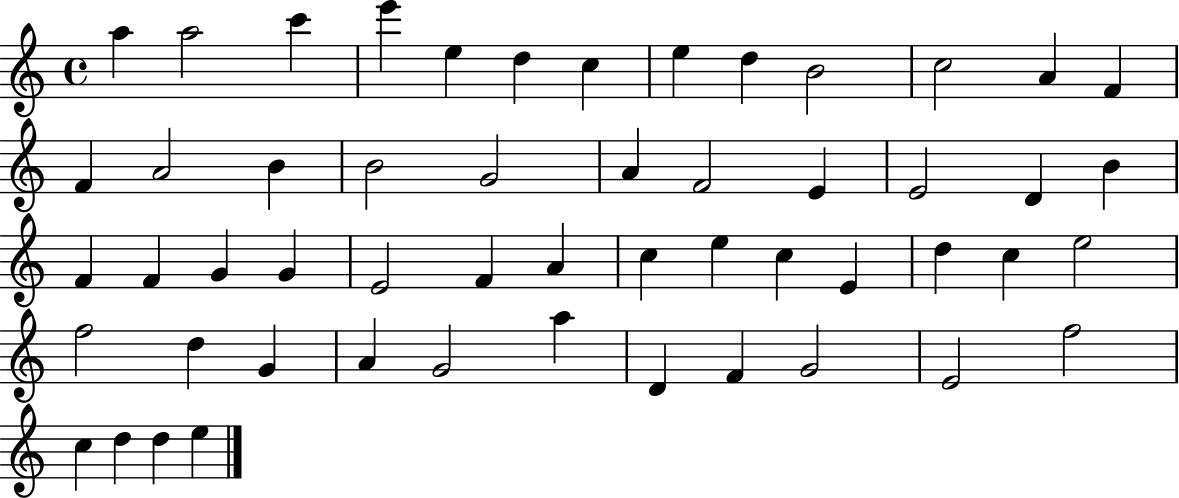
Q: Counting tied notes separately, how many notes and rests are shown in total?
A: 53